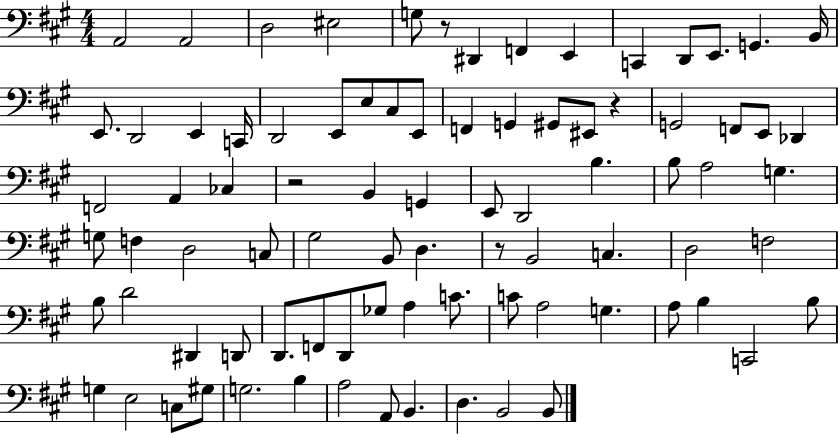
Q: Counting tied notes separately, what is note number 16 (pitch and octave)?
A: E2